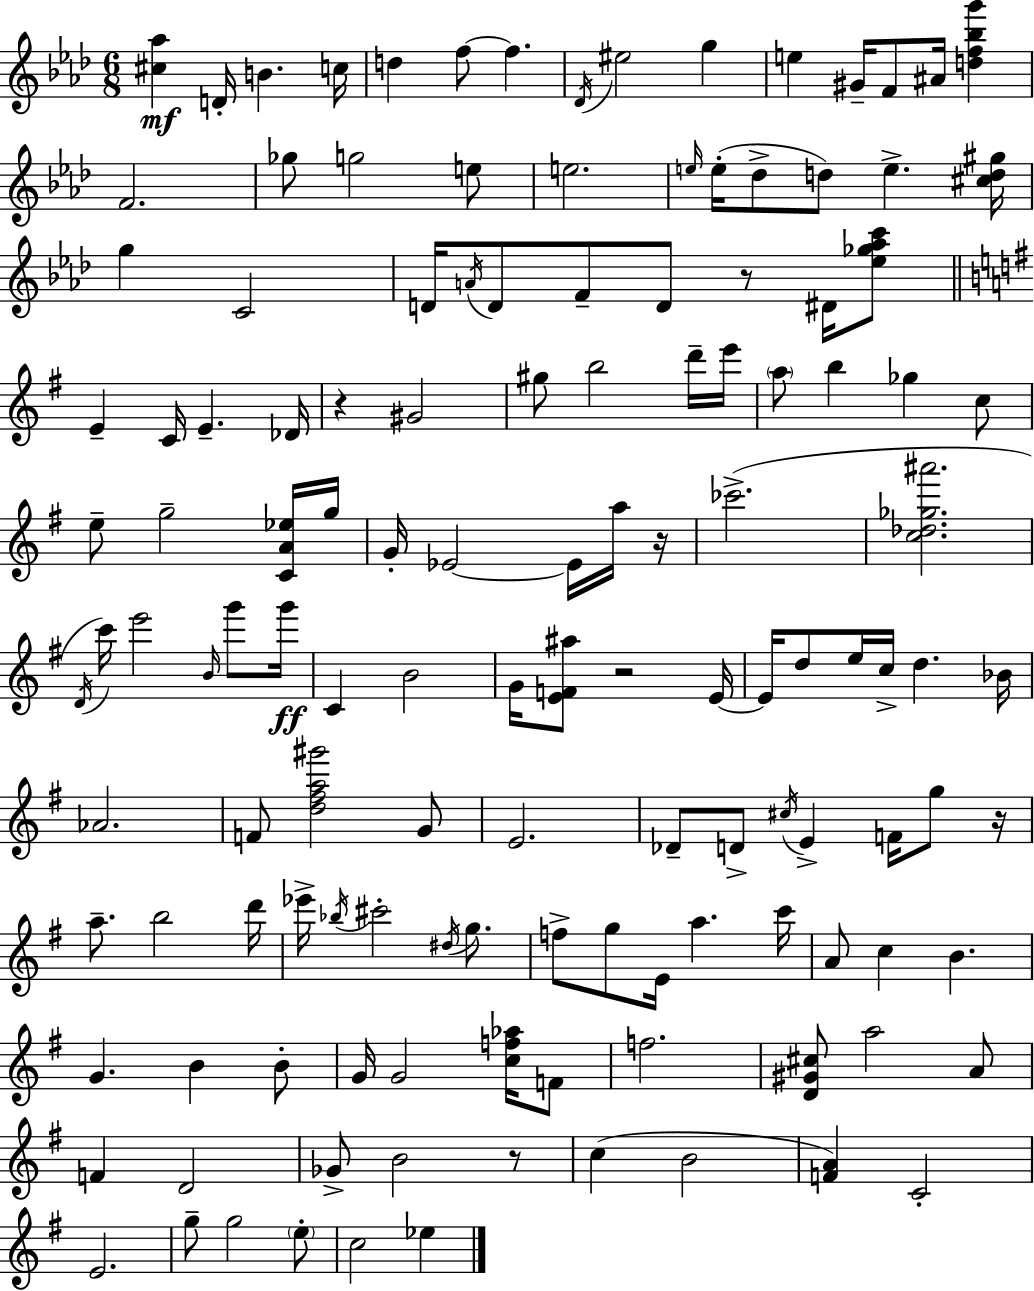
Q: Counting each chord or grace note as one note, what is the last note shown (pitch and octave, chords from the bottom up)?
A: Eb5